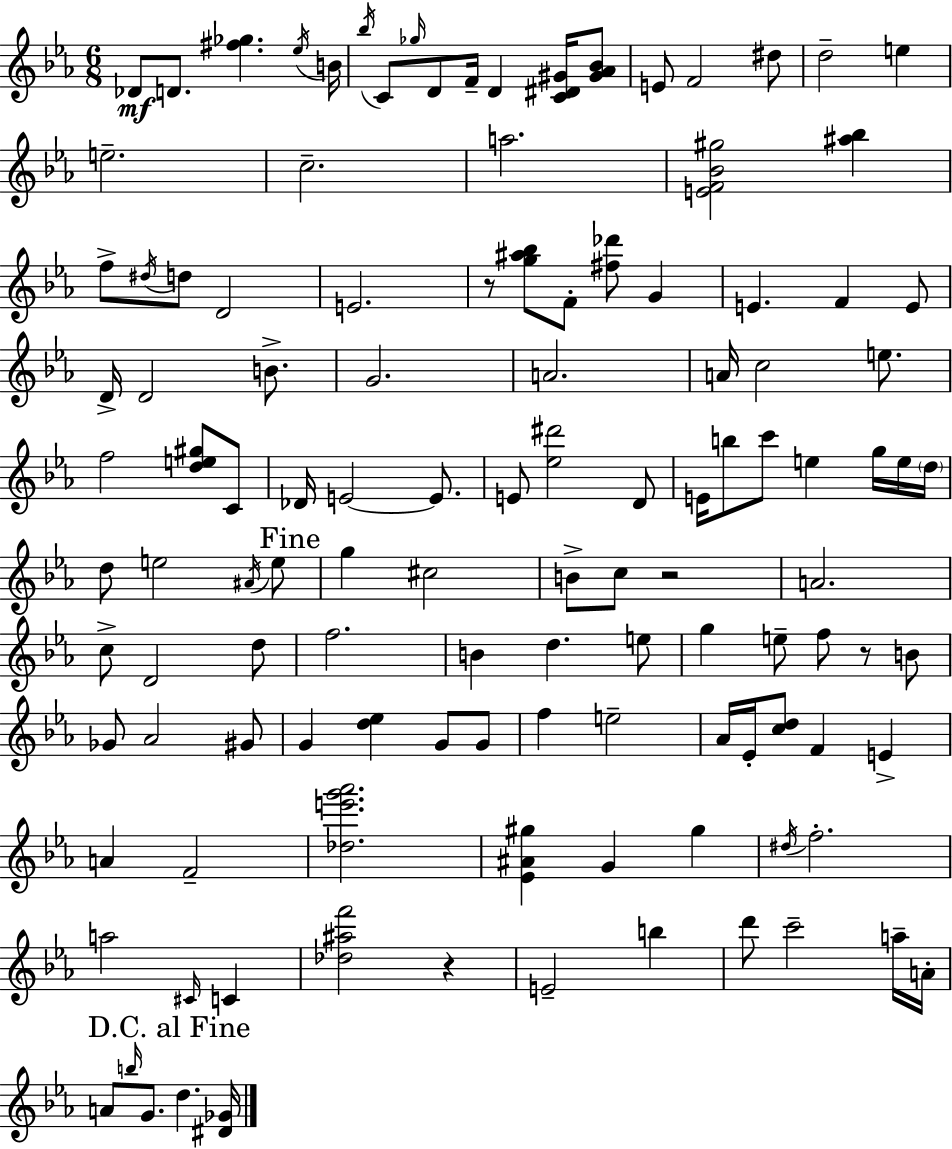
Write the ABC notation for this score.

X:1
T:
M:6/8
L:1/8
K:Eb
!mf!_D =D3/2 [^f_g]3 {/e/2} =B/2 | {/b/2} C {_g/2} D !tenuto!F/2 D2 [C^D^G]/2 [^GAB] | =E F4 ^d | !tenuto!d4 =e2 |
!tenuto!=e6 | !tenuto!c6 | =a6 | [=EFB^g]4 [^ab]2 |
!accent!f {/^d/2} =d =D4 | =E6 | z [g^ab] .F [^f_d'] G2 | =E3 F2 =E |
!accent!D/2 D4 !accent!=B3/2 | G6 | =A6 | =A/2 c4 =e3/2 |
f4 [d=e^g] C | _D/2 =E4- =E3/2 | =E [_e^d']4 =D | =E/2 =b c' =e2 g/2 =e/2 d/2 |
d =e4 {/^A/2} =e "^Fine"| g2 ^c4 | !accent!=B c z4 | =A6 |
!accent!c D4 d | f6 | =B2 d3 =e | g2 !tenuto!=e f z =B |
_G A4 ^G | G2 [de]2 G G | f2 !tenuto!=e4 | A/2 .E/2 [cd] F2 !accent!=E2 |
=A2 !tenuto!F4 | [_d=e'g'a']6 | [E^A^g]2 =G2 ^g2 | {/^d/2} .f6 |
=a4 {^C/2} =C2 | [_d^af']4 z2 | !tenuto!=E4 =b2 | d' !tenuto!c'4 !tenuto!=a/2 .=A/2 |
=A {=b/2} G3/2 d3 [^D_G]/2 "^D.C. al Fine"|]